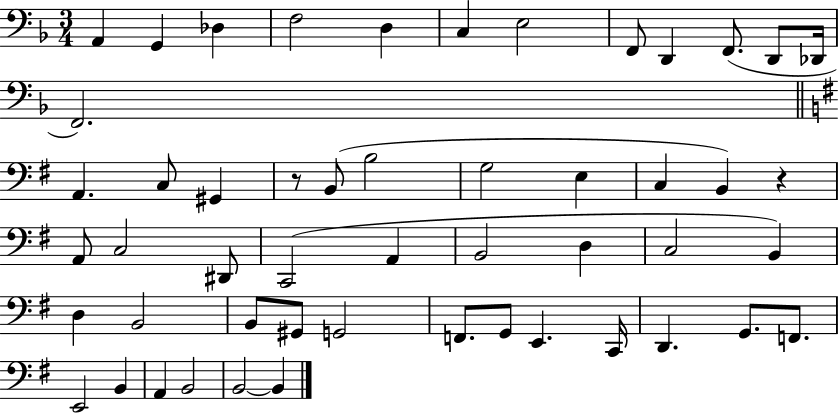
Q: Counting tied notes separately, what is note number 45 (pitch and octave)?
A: B2